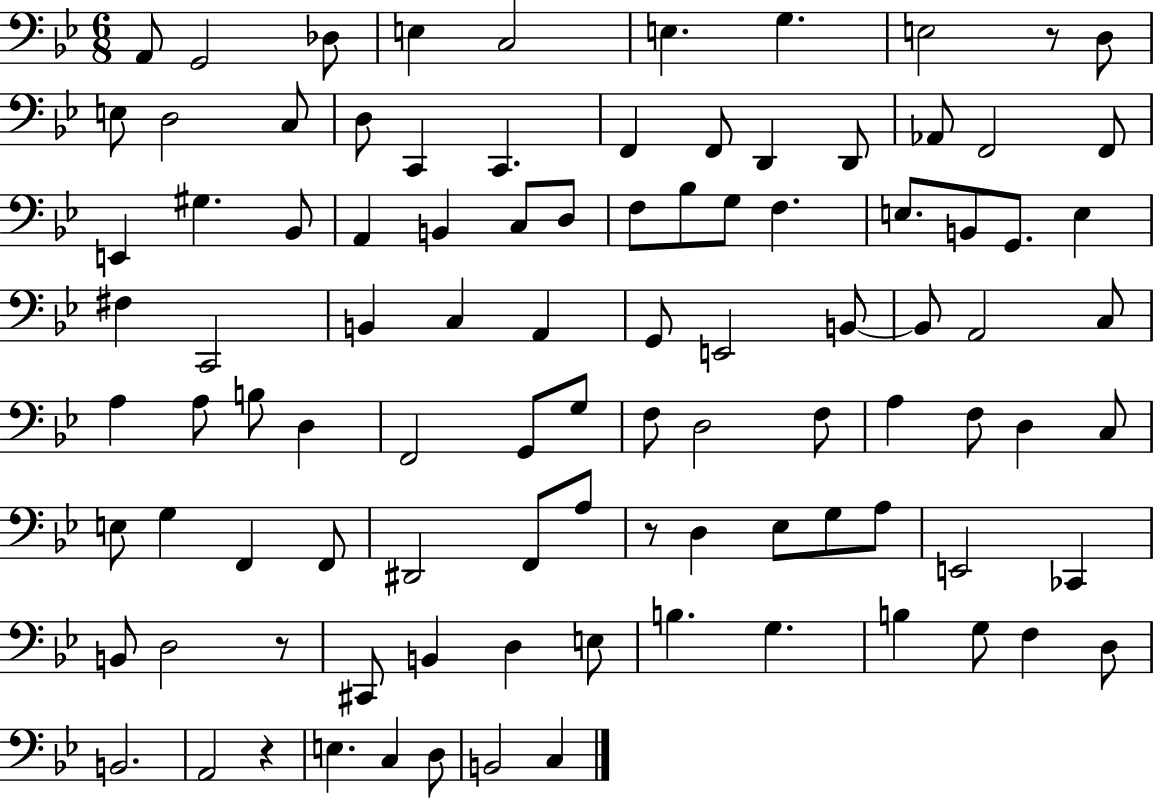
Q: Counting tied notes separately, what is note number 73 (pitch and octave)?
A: A3